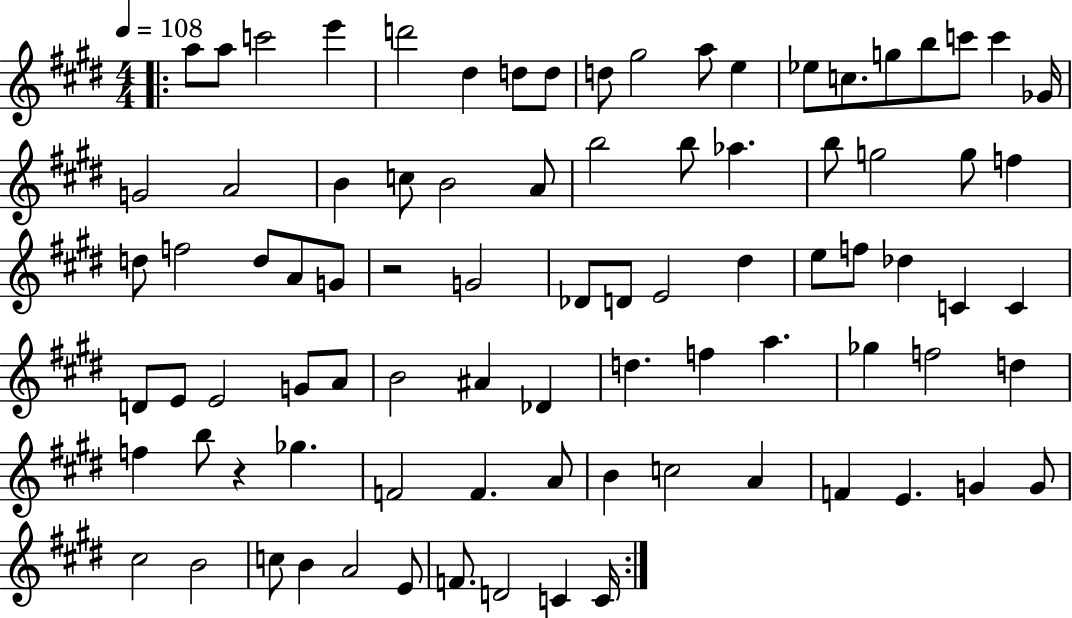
A5/e A5/e C6/h E6/q D6/h D#5/q D5/e D5/e D5/e G#5/h A5/e E5/q Eb5/e C5/e. G5/e B5/e C6/e C6/q Gb4/s G4/h A4/h B4/q C5/e B4/h A4/e B5/h B5/e Ab5/q. B5/e G5/h G5/e F5/q D5/e F5/h D5/e A4/e G4/e R/h G4/h Db4/e D4/e E4/h D#5/q E5/e F5/e Db5/q C4/q C4/q D4/e E4/e E4/h G4/e A4/e B4/h A#4/q Db4/q D5/q. F5/q A5/q. Gb5/q F5/h D5/q F5/q B5/e R/q Gb5/q. F4/h F4/q. A4/e B4/q C5/h A4/q F4/q E4/q. G4/q G4/e C#5/h B4/h C5/e B4/q A4/h E4/e F4/e. D4/h C4/q C4/s